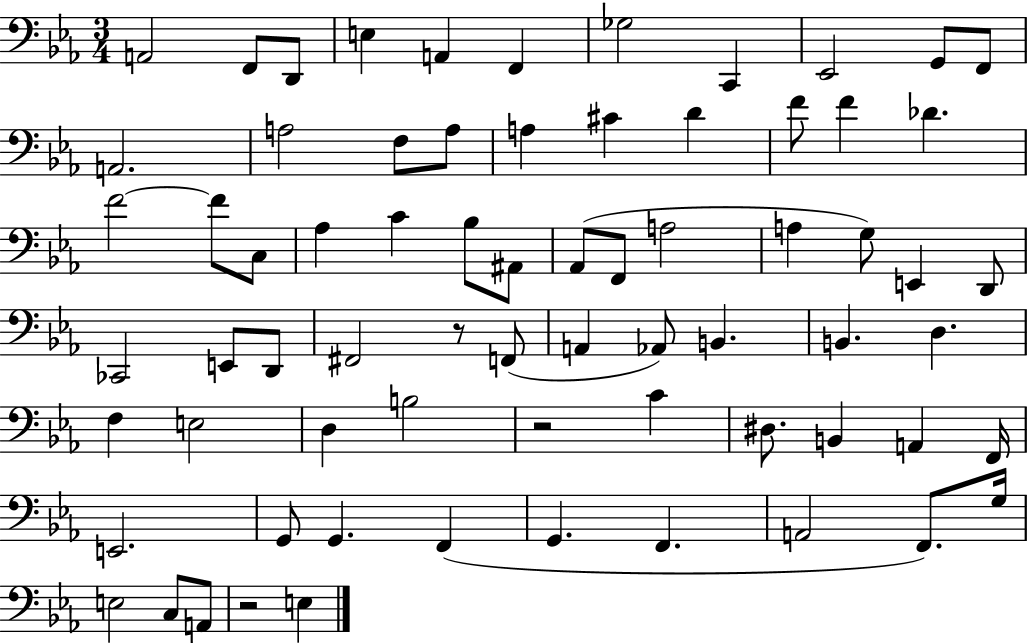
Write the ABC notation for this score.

X:1
T:
M:3/4
L:1/8
K:Eb clef=bass
=A,,4 F,, D,, | =E,2 =A,,2 F,,2 | _G,4 C,,2 | E,,4 G,, F,, |
=A,,6 | =A,4 F, =A, | =A,2 ^C2 D2 | F F2 _D3 |
F4- F C, | A,2 C2 B, ^A,, | (A,, F,, =A,4 | =A,2 G,) =E,,2 D,, |
_C,,4 =E,, D,, | ^F,,4 z (=F,, | =A,,2 _A,,) =B,,3 | =B,,3 D,3 |
F,2 =E,4 | D,2 =B,4 | z4 C2 | ^D,3/2 =B,,2 =A,,2 F,,/2 |
=E,,6 | G,, G,,3 (F,,2 | G,,3 F,,3 | =A,,4 F,,3/2) G,/2 |
=E,4 C, =A,, | z4 =E,2 |]